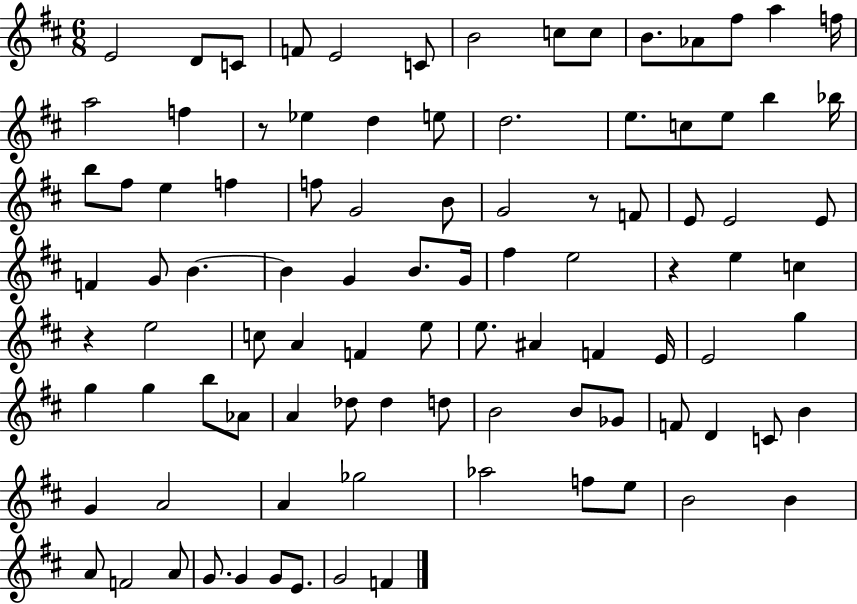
E4/h D4/e C4/e F4/e E4/h C4/e B4/h C5/e C5/e B4/e. Ab4/e F#5/e A5/q F5/s A5/h F5/q R/e Eb5/q D5/q E5/e D5/h. E5/e. C5/e E5/e B5/q Bb5/s B5/e F#5/e E5/q F5/q F5/e G4/h B4/e G4/h R/e F4/e E4/e E4/h E4/e F4/q G4/e B4/q. B4/q G4/q B4/e. G4/s F#5/q E5/h R/q E5/q C5/q R/q E5/h C5/e A4/q F4/q E5/e E5/e. A#4/q F4/q E4/s E4/h G5/q G5/q G5/q B5/e Ab4/e A4/q Db5/e Db5/q D5/e B4/h B4/e Gb4/e F4/e D4/q C4/e B4/q G4/q A4/h A4/q Gb5/h Ab5/h F5/e E5/e B4/h B4/q A4/e F4/h A4/e G4/e. G4/q G4/e E4/e. G4/h F4/q